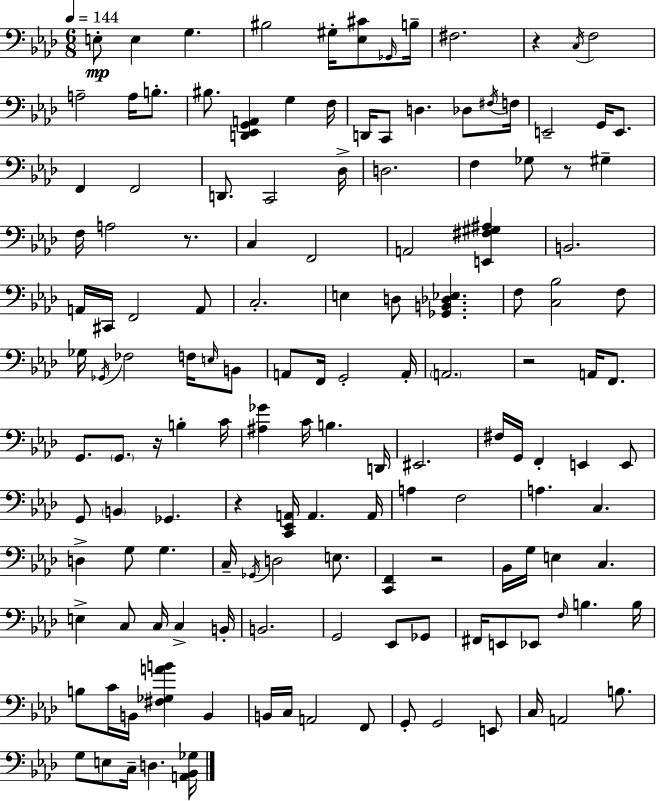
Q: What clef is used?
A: bass